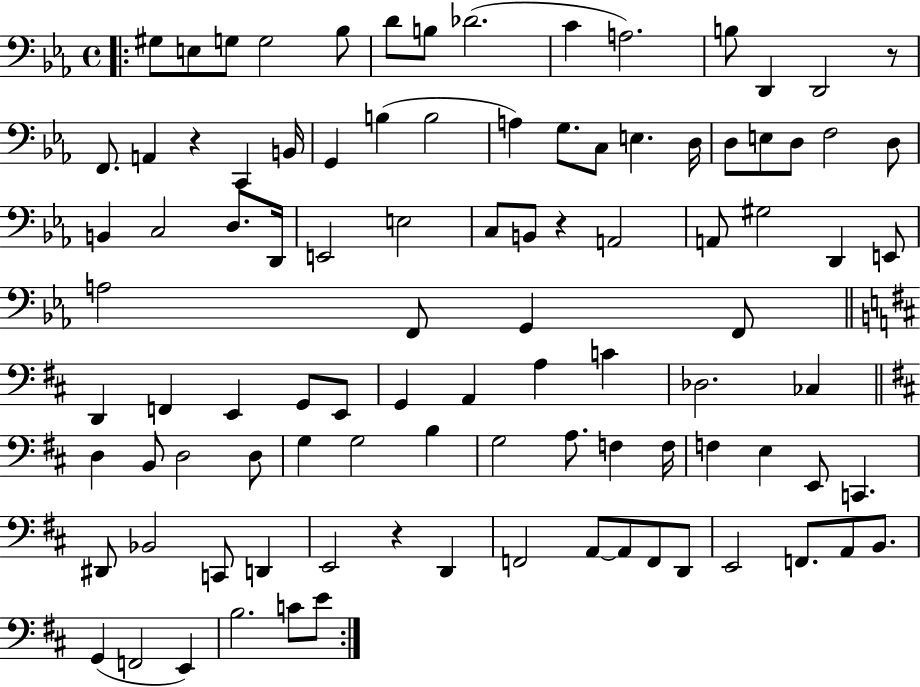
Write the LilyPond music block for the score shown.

{
  \clef bass
  \time 4/4
  \defaultTimeSignature
  \key ees \major
  \repeat volta 2 { \bar ".|:" gis8 e8 g8 g2 bes8 | d'8 b8 des'2.( | c'4 a2.) | b8 d,4 d,2 r8 | \break f,8. a,4 r4 c,4 b,16 | g,4 b4( b2 | a4) g8. c8 e4. d16 | d8 e8 d8 f2 d8 | \break b,4 c2 d8. d,16 | e,2 e2 | c8 b,8 r4 a,2 | a,8 gis2 d,4 e,8 | \break a2 f,8 g,4 f,8 | \bar "||" \break \key b \minor d,4 f,4 e,4 g,8 e,8 | g,4 a,4 a4 c'4 | des2. ces4 | \bar "||" \break \key b \minor d4 b,8 d2 d8 | g4 g2 b4 | g2 a8. f4 f16 | f4 e4 e,8 c,4. | \break dis,8 bes,2 c,8 d,4 | e,2 r4 d,4 | f,2 a,8~ a,8 f,8 d,8 | e,2 f,8. a,8 b,8. | \break g,4( f,2 e,4) | b2. c'8 e'8 | }
}